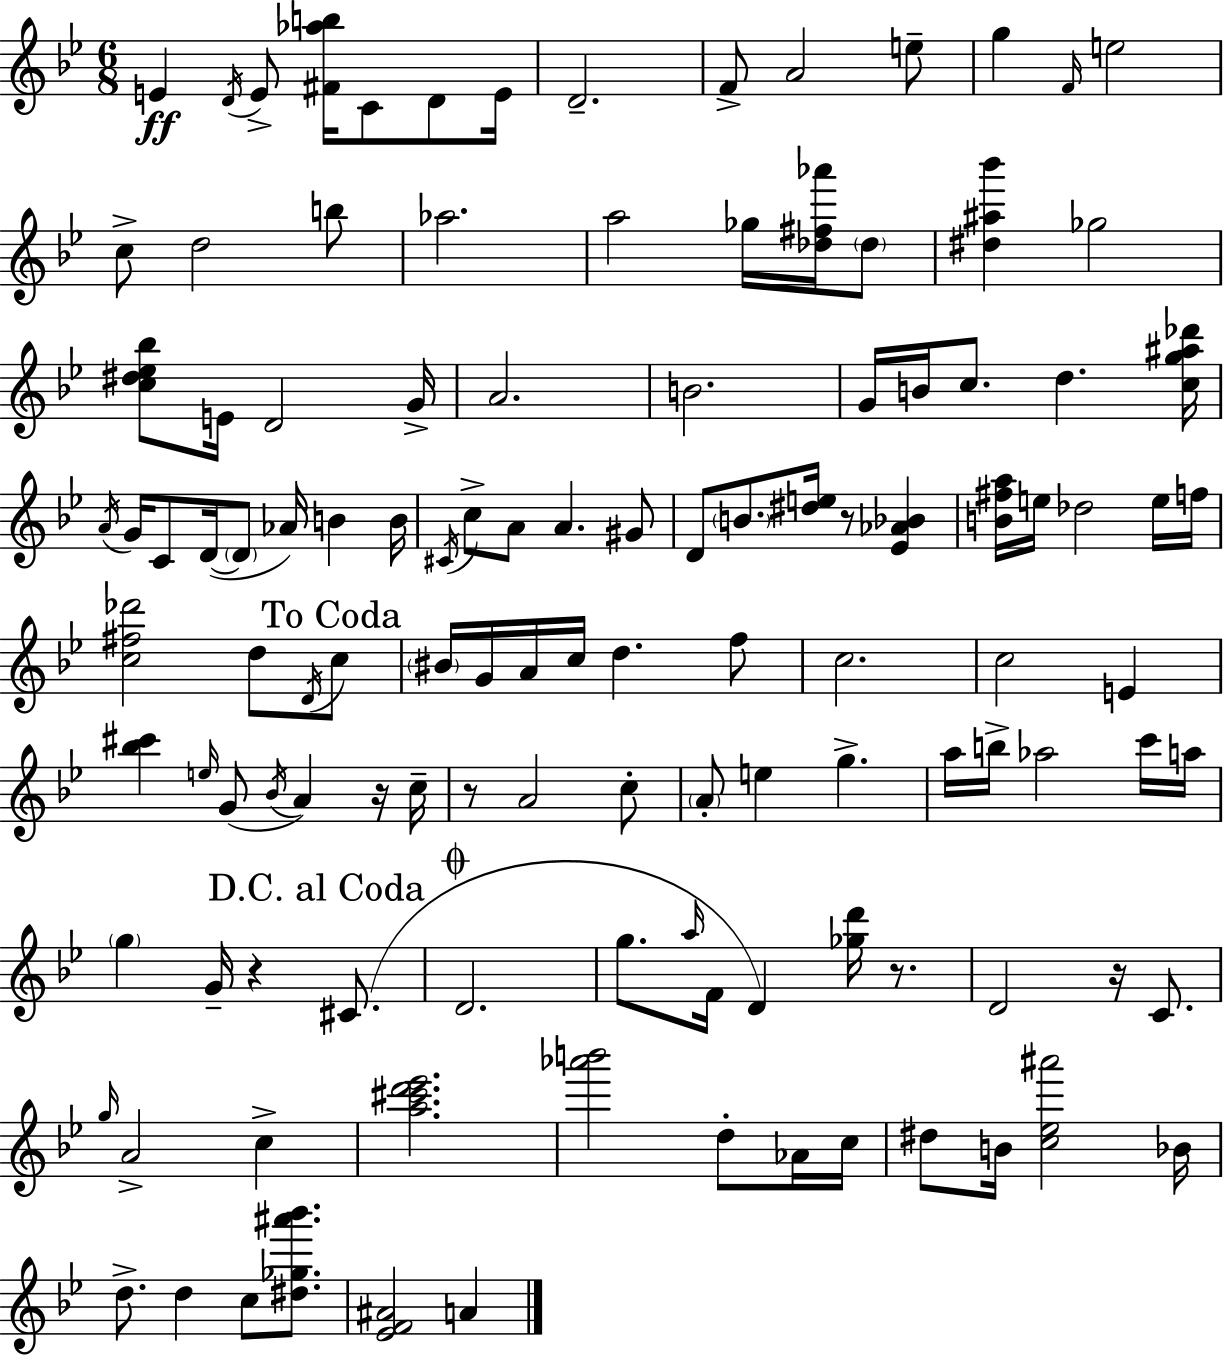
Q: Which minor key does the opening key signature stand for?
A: G minor